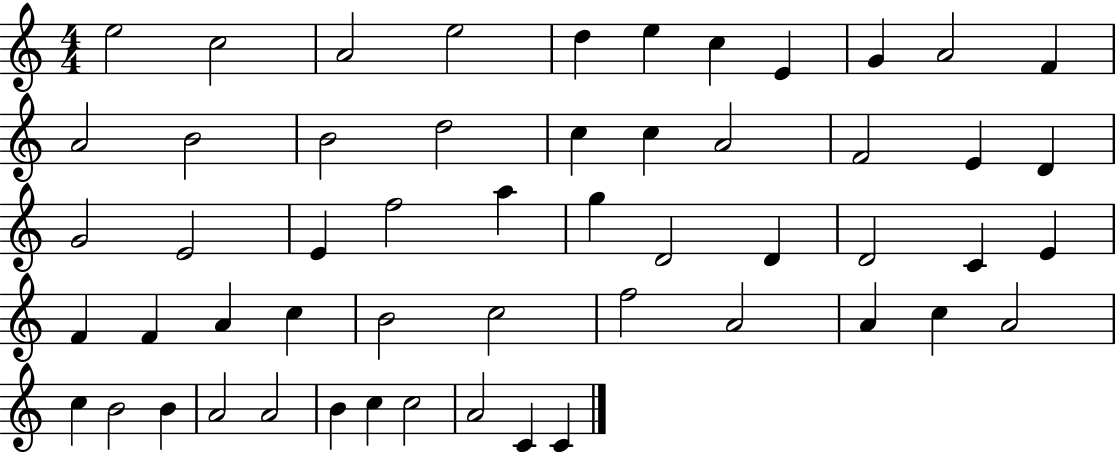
X:1
T:
M:4/4
L:1/8
K:C
e4 c4 | A4 e4 | d2 e2 c2 E2 | G2 A4 F2 |
A4 B4 | B4 d4 | c2 c2 A4 | F4 E2 D2 |
G4 E4 | E2 f4 a2 | g2 D4 D2 | D4 C2 E2 |
F2 F2 A2 c2 | B4 c4 | f4 A4 | A2 c2 A4 |
c2 B4 B2 | A4 A4 | B2 c2 c4 | A4 C2 C2 |]